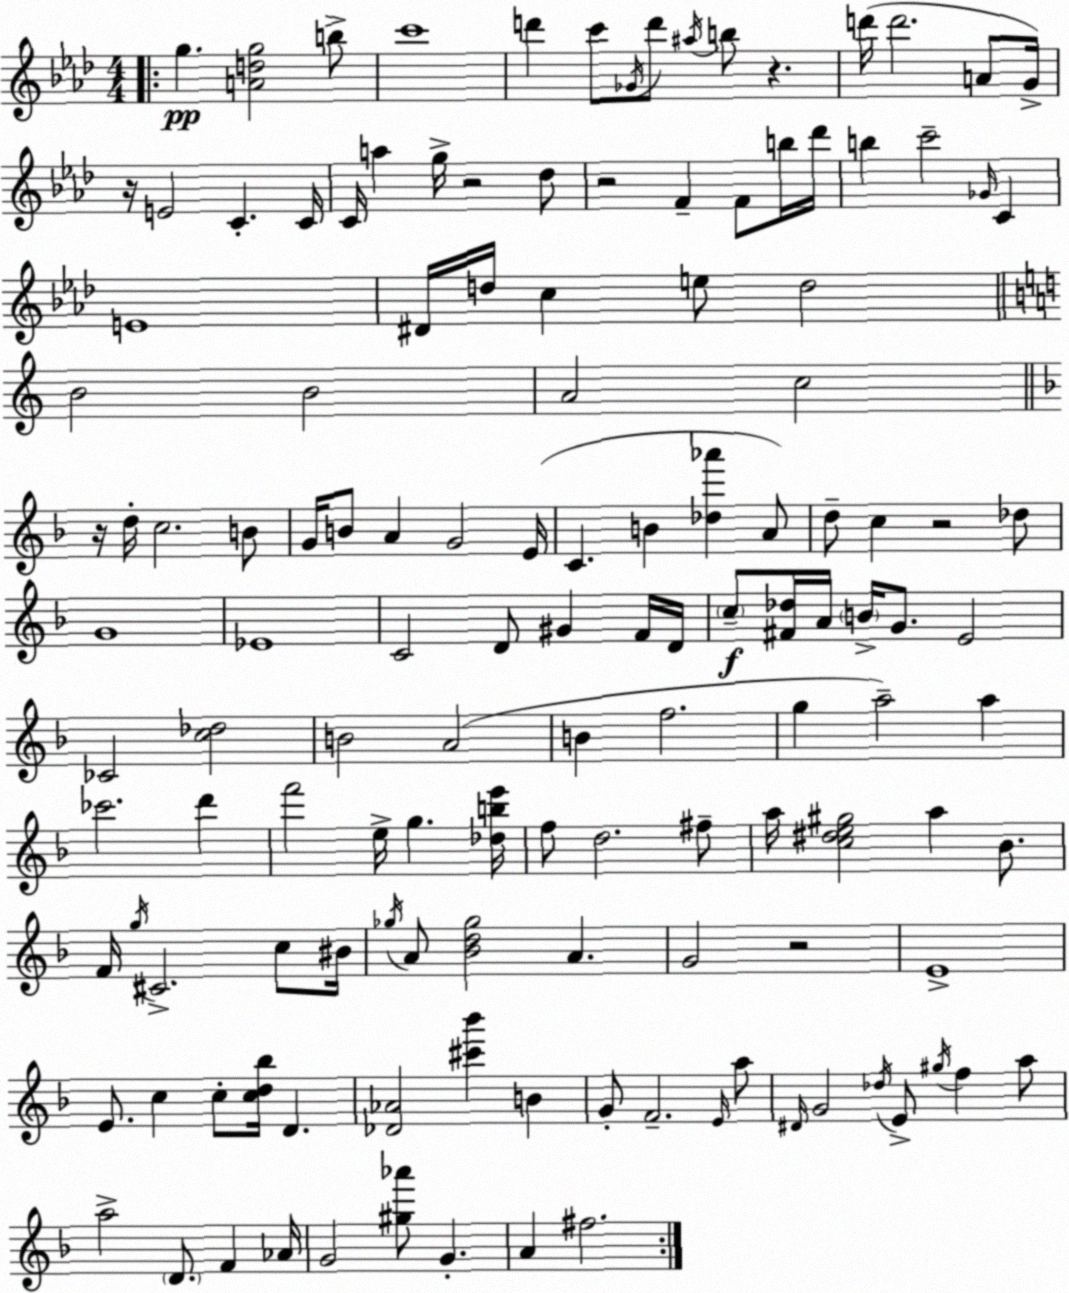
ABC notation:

X:1
T:
M:4/4
L:1/8
K:Fm
|: !pp!g3 [=A=dg]4 !accent!=b | c'8 | =d'2 c' {/_G/2} =d' {/^a/2} =b z3 | (=d'/2 =d'6 =A !accent!G/2) |
z/2 =E4 .C3 C/2 | C/2 =a2 !accent!g/2 z4 d | z4 !tenuto!F2 F =b/2 d'/2 | =b2 !tenuto!c'4 {_G/2} C2 |
=E8 | ^D/2 =d/2 c2 =e =d4 ||
K:Am
B4 B4 | A4 c4 ||
K:F
z/2 .d/2 c6 =B | G/2 =B A2 G4 (E/2 | C3 =B2 [_d_a']2 =A) | !tenuto!d c2 z4 _d |
G8 | _E8 | C4 D ^G2 F/2 D/2 | !f!!tenuto!c [^F_d]/2 A/2 !accent!=B/2 G3/2 E4 |
_C4 [=c_d]4 | =B4 (A4 | =B2 f6 | g2 !tenuto!a4) a2 |
_c'6 d'2 | f'4 !accent!e/2 g3 [_d=be']/2 | f d6 !tenuto!^f | a/2 [c^de^g]4 a2 B3/2 |
F/2 {/g/2} !accent!^C6 =c ^B/2 | {/_g/2} A [Bd_g]4 A3 | G4 z4 | !accent!E8 |
E3/2 c2 .c [cdb]/2 D3 | [_D_A]4 [^c'b']2 =B2 | .G !tenuto!F6 {E/2} a | {^D/2} G4 {/_d/2} !accent!E {/^g/2} f2 a |
!accent!a4 D3/2 F2 _A/2 | G4 [^g_a'] .=G3 | A2 ^f6 :|